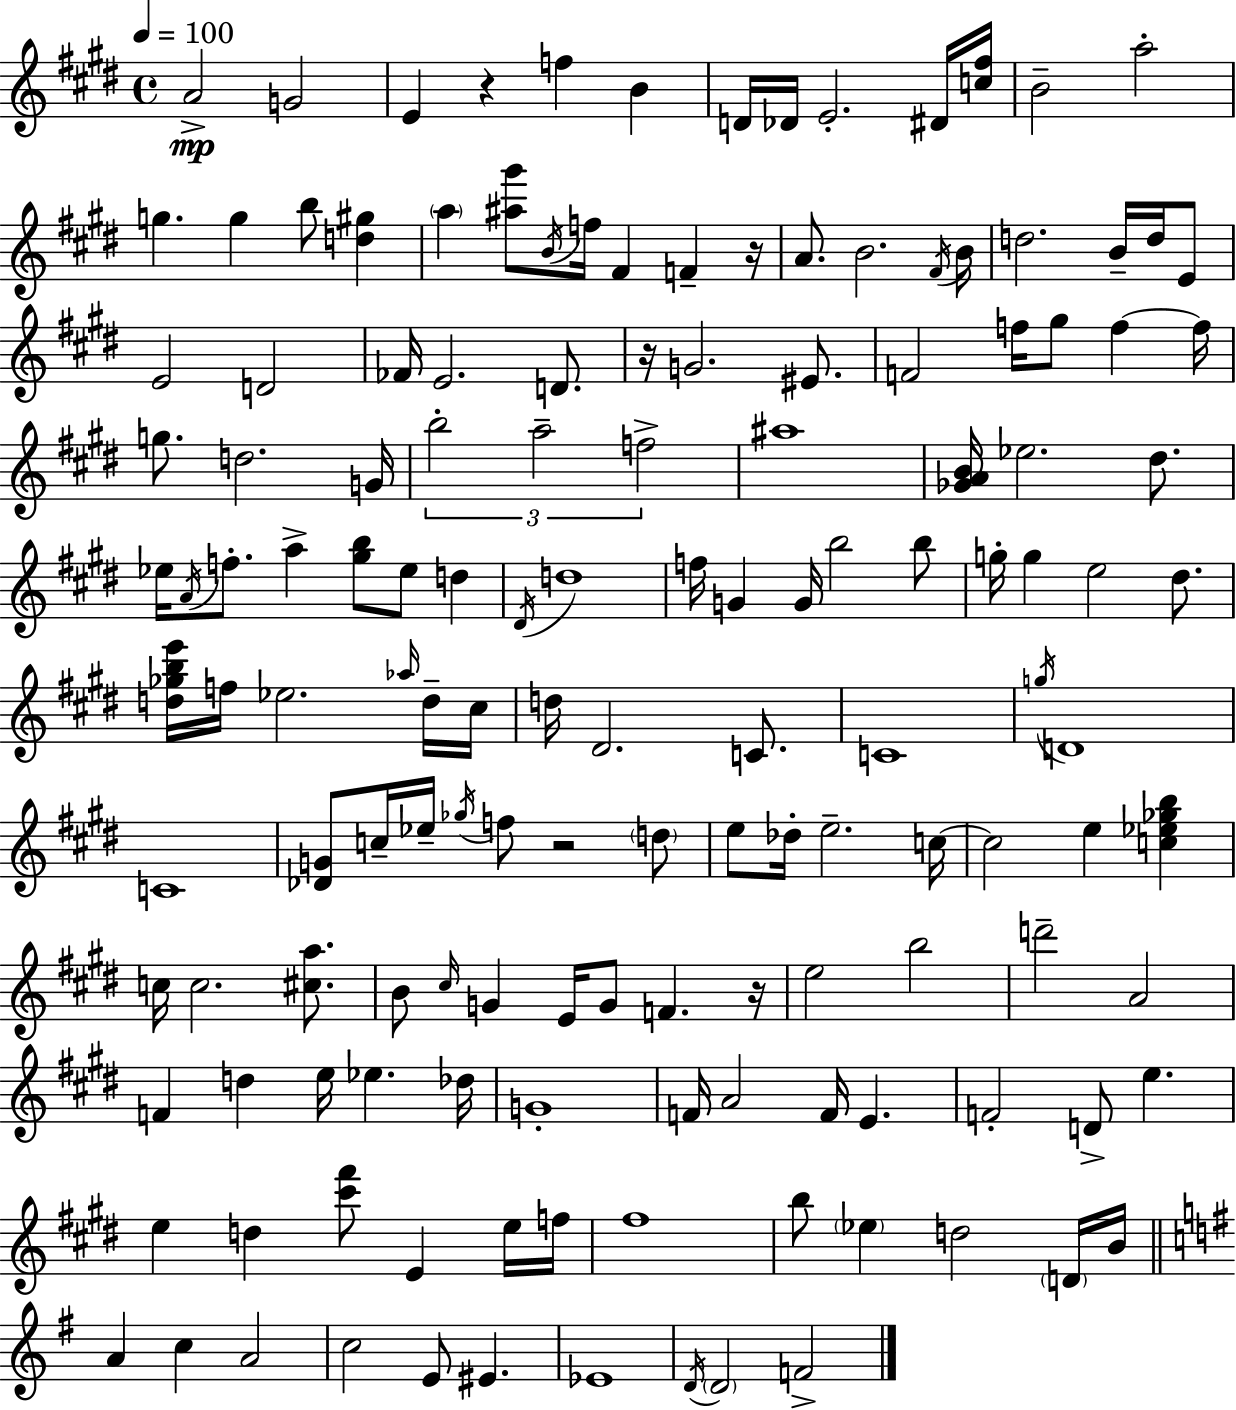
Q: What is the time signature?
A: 4/4